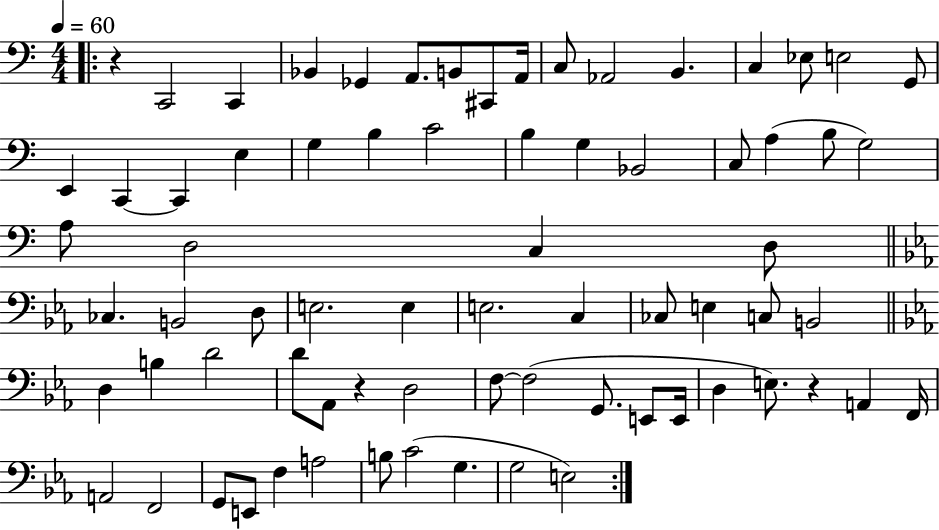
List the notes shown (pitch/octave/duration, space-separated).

R/q C2/h C2/q Bb2/q Gb2/q A2/e. B2/e C#2/e A2/s C3/e Ab2/h B2/q. C3/q Eb3/e E3/h G2/e E2/q C2/q C2/q E3/q G3/q B3/q C4/h B3/q G3/q Bb2/h C3/e A3/q B3/e G3/h A3/e D3/h C3/q D3/e Cb3/q. B2/h D3/e E3/h. E3/q E3/h. C3/q Cb3/e E3/q C3/e B2/h D3/q B3/q D4/h D4/e Ab2/e R/q D3/h F3/e F3/h G2/e. E2/e E2/s D3/q E3/e. R/q A2/q F2/s A2/h F2/h G2/e E2/e F3/q A3/h B3/e C4/h G3/q. G3/h E3/h